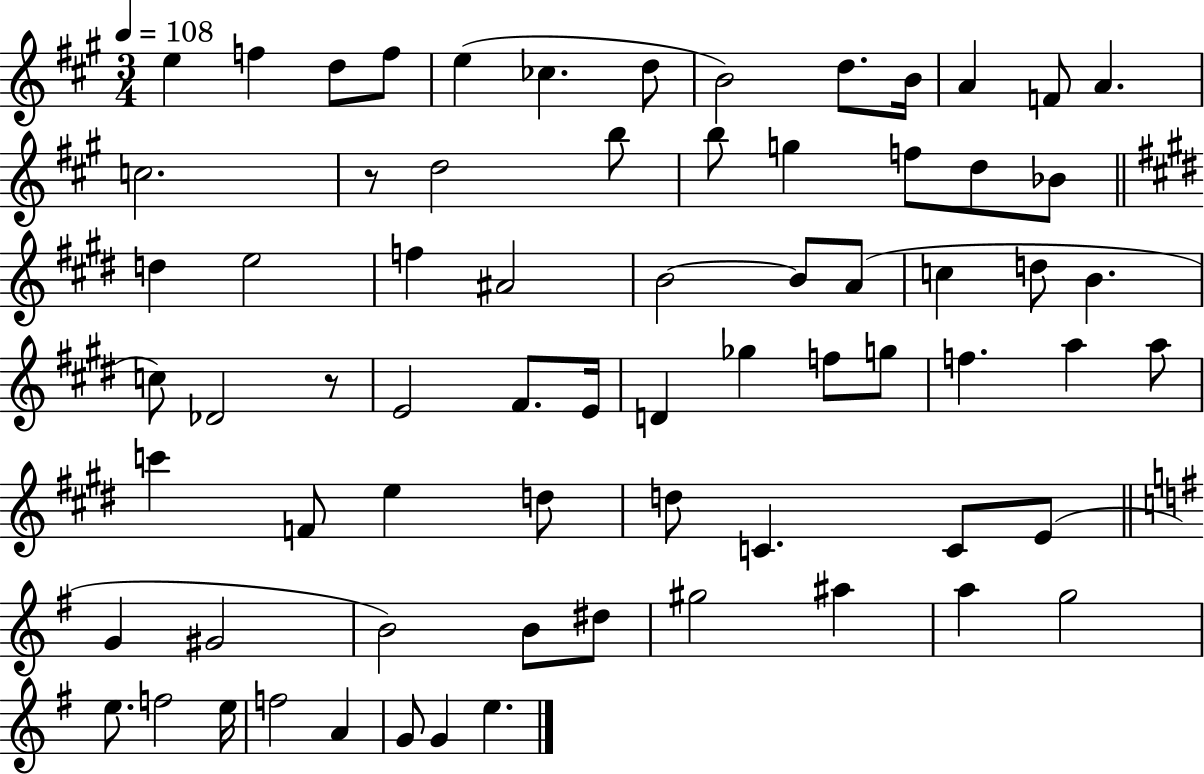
{
  \clef treble
  \numericTimeSignature
  \time 3/4
  \key a \major
  \tempo 4 = 108
  e''4 f''4 d''8 f''8 | e''4( ces''4. d''8 | b'2) d''8. b'16 | a'4 f'8 a'4. | \break c''2. | r8 d''2 b''8 | b''8 g''4 f''8 d''8 bes'8 | \bar "||" \break \key e \major d''4 e''2 | f''4 ais'2 | b'2~ b'8 a'8( | c''4 d''8 b'4. | \break c''8) des'2 r8 | e'2 fis'8. e'16 | d'4 ges''4 f''8 g''8 | f''4. a''4 a''8 | \break c'''4 f'8 e''4 d''8 | d''8 c'4. c'8 e'8( | \bar "||" \break \key g \major g'4 gis'2 | b'2) b'8 dis''8 | gis''2 ais''4 | a''4 g''2 | \break e''8. f''2 e''16 | f''2 a'4 | g'8 g'4 e''4. | \bar "|."
}